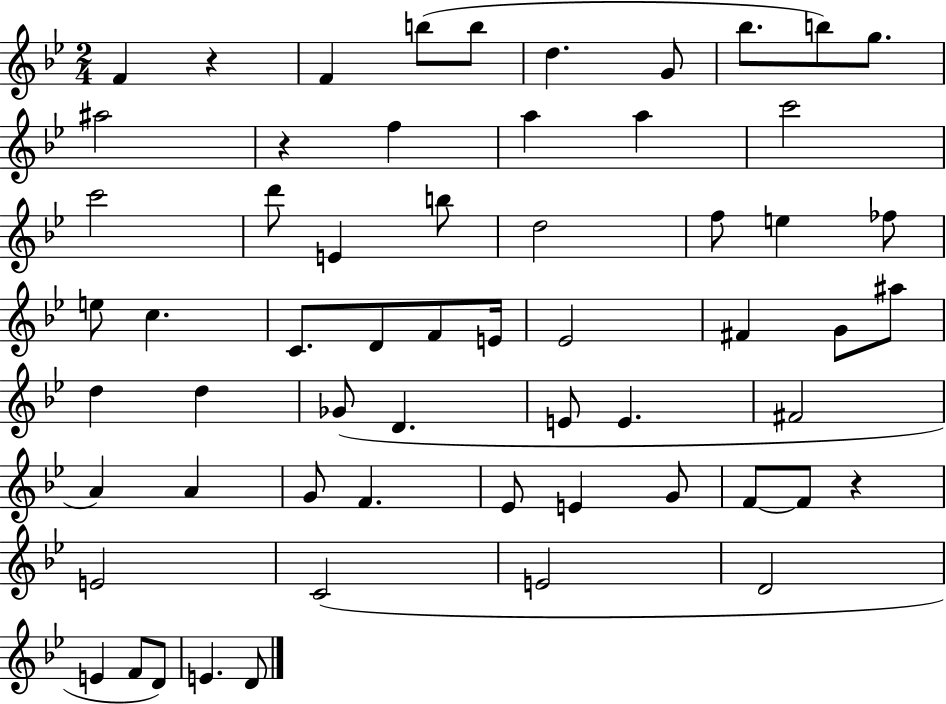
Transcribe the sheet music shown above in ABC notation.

X:1
T:
M:2/4
L:1/8
K:Bb
F2 z2 | F2 (=b =b | d3 G | b3/2 =b) g3/2 |
^a4 | z2 f2 | a2 a2 | c'4 |
c'4 | d' =E2 =b | d4 | f =e2 _f |
=e c3 | C3/2 D F =E/2 | E4 | ^F2 G ^a |
d2 d2 | (_G D3 | =E =E3 | ^F4 |
A2) A2 | G F3 | E =E2 G | F- F z2 |
=E4 | (C4 | =E4 | D4 |
=E2 F D) | =E3 D |]